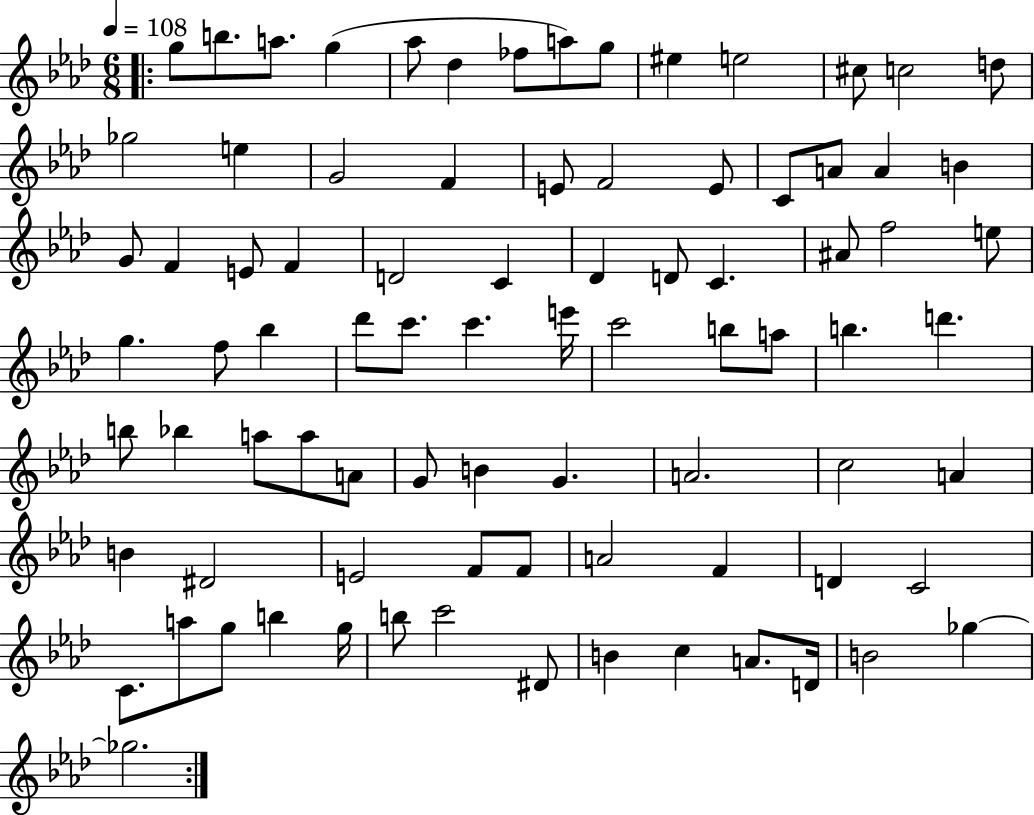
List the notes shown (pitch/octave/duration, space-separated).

G5/e B5/e. A5/e. G5/q Ab5/e Db5/q Fb5/e A5/e G5/e E#5/q E5/h C#5/e C5/h D5/e Gb5/h E5/q G4/h F4/q E4/e F4/h E4/e C4/e A4/e A4/q B4/q G4/e F4/q E4/e F4/q D4/h C4/q Db4/q D4/e C4/q. A#4/e F5/h E5/e G5/q. F5/e Bb5/q Db6/e C6/e. C6/q. E6/s C6/h B5/e A5/e B5/q. D6/q. B5/e Bb5/q A5/e A5/e A4/e G4/e B4/q G4/q. A4/h. C5/h A4/q B4/q D#4/h E4/h F4/e F4/e A4/h F4/q D4/q C4/h C4/e. A5/e G5/e B5/q G5/s B5/e C6/h D#4/e B4/q C5/q A4/e. D4/s B4/h Gb5/q Gb5/h.